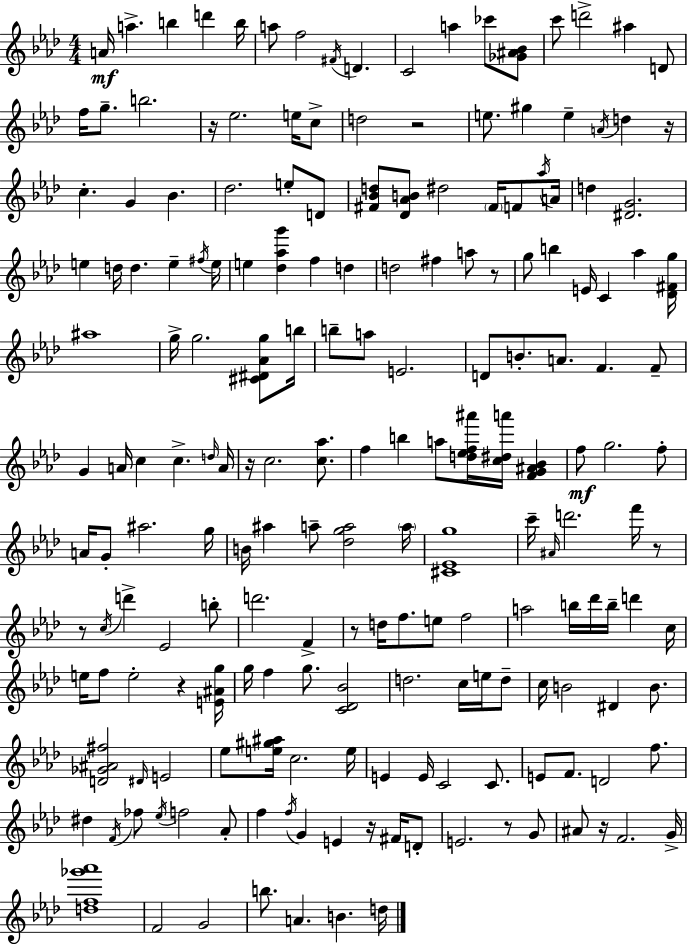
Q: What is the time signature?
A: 4/4